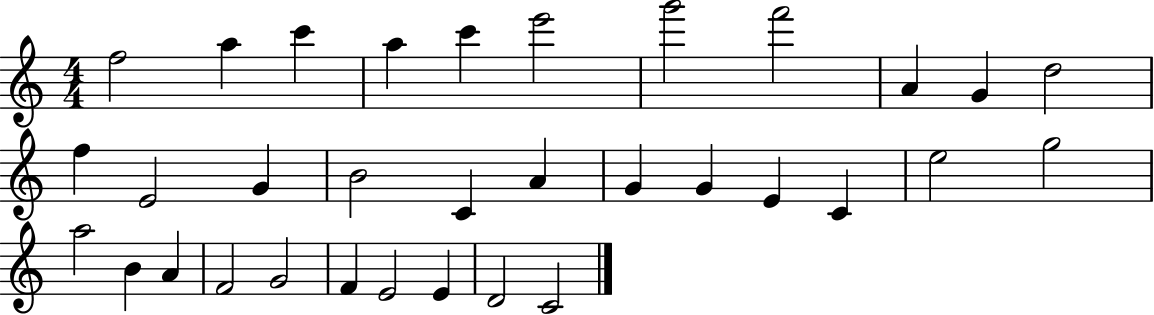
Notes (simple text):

F5/h A5/q C6/q A5/q C6/q E6/h G6/h F6/h A4/q G4/q D5/h F5/q E4/h G4/q B4/h C4/q A4/q G4/q G4/q E4/q C4/q E5/h G5/h A5/h B4/q A4/q F4/h G4/h F4/q E4/h E4/q D4/h C4/h